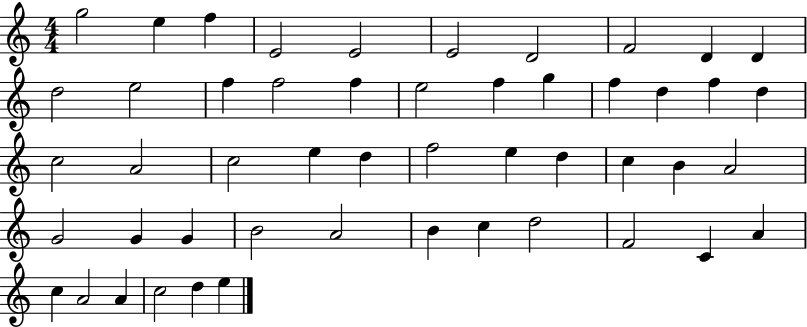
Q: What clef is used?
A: treble